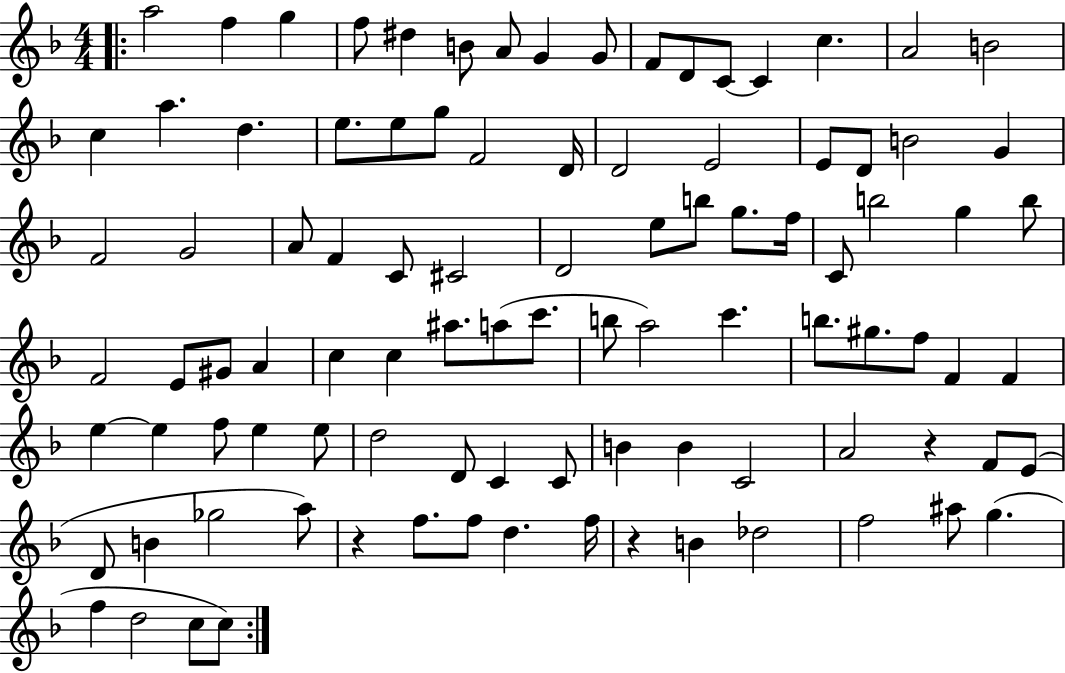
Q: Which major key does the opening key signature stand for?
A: F major